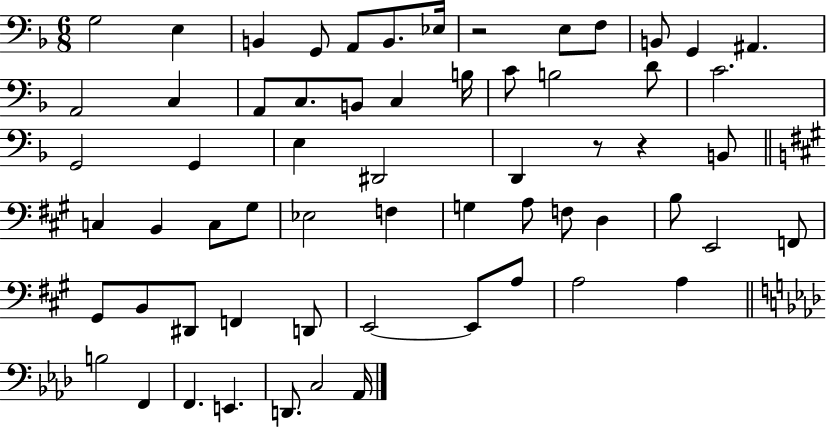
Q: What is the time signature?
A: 6/8